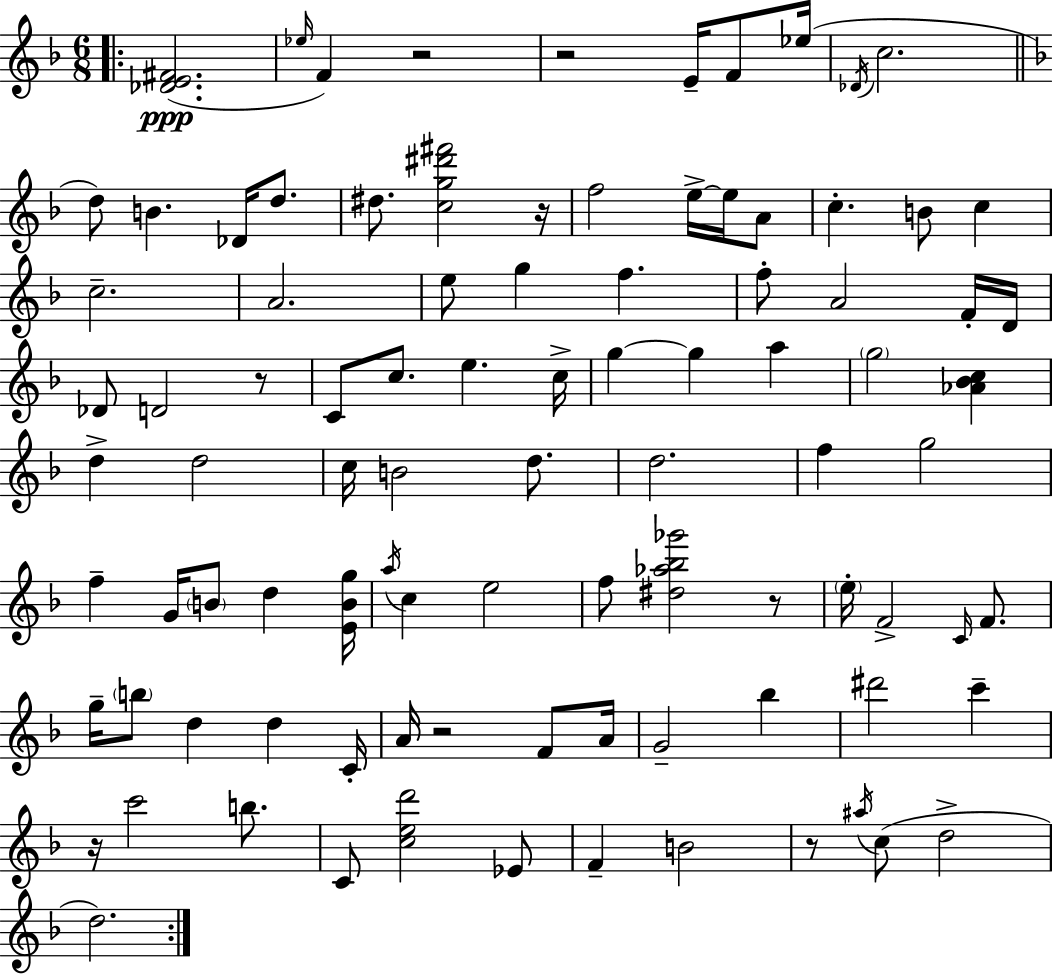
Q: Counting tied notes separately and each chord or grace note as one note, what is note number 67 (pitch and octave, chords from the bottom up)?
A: D5